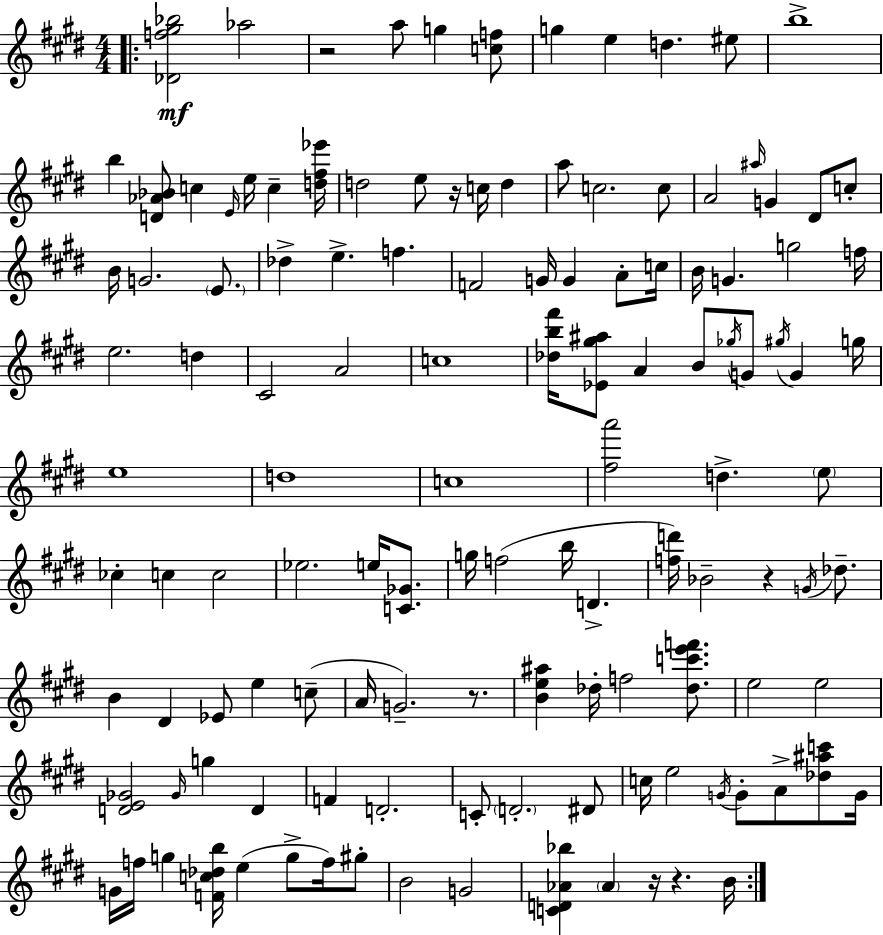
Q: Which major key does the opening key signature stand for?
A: E major